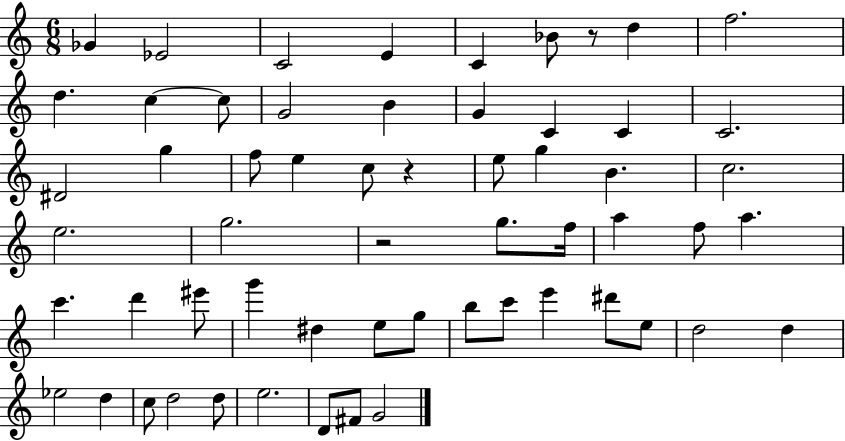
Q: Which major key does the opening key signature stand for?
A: C major